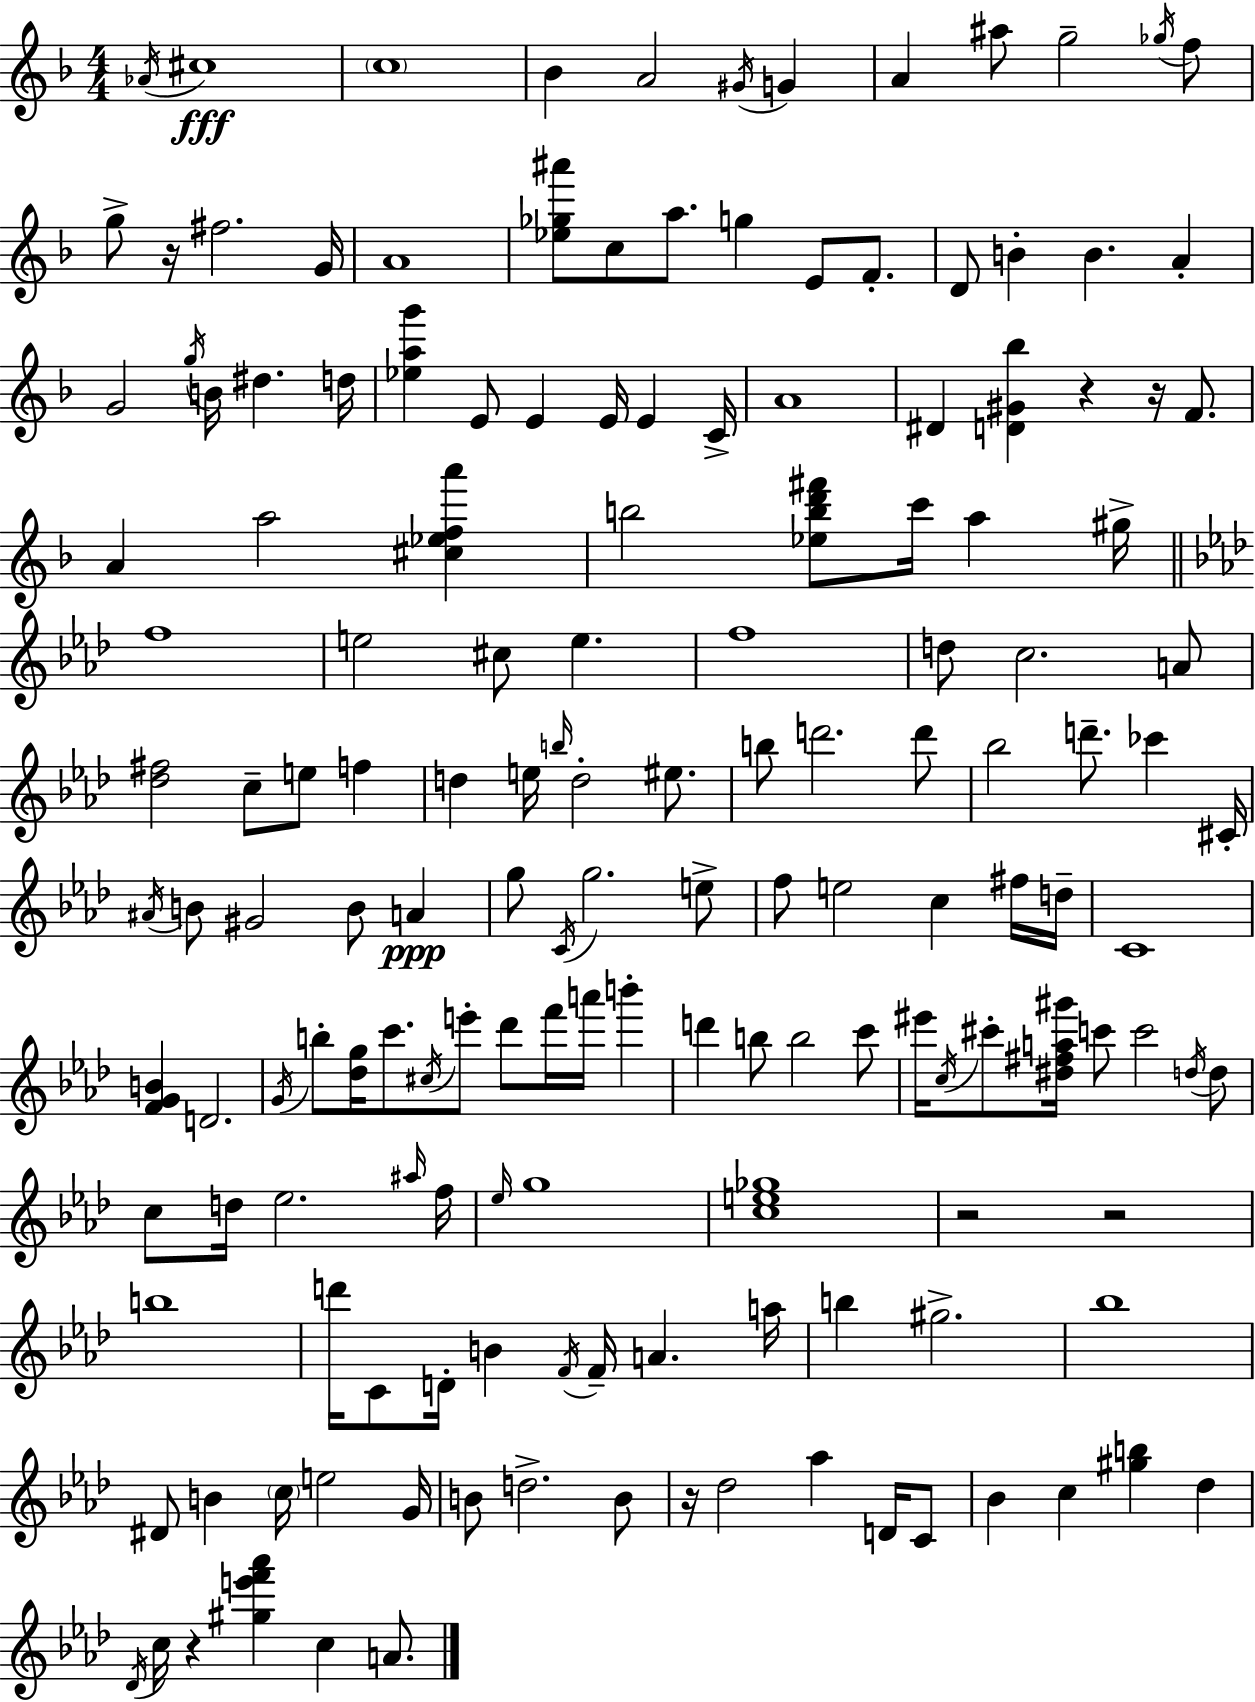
{Ab4/s} C#5/w C5/w Bb4/q A4/h {G#4/s} G4/q A4/q A#5/e G5/h {Gb5/s} F5/e G5/e R/s F#5/h. G4/s A4/w [Eb5,Gb5,A#6]/e C5/e A5/e. G5/q E4/e F4/e. D4/e B4/q B4/q. A4/q G4/h {G5/s} B4/s D#5/q. D5/s [Eb5,A5,G6]/q E4/e E4/q E4/s E4/q C4/s A4/w D#4/q [D4,G#4,Bb5]/q R/q R/s F4/e. A4/q A5/h [C#5,Eb5,F5,A6]/q B5/h [Eb5,B5,D6,F#6]/e C6/s A5/q G#5/s F5/w E5/h C#5/e E5/q. F5/w D5/e C5/h. A4/e [Db5,F#5]/h C5/e E5/e F5/q D5/q E5/s {B5/s} D5/h E#5/e. B5/e D6/h. D6/e Bb5/h D6/e. Cb6/q C#4/s {A#4/s} B4/e G#4/h B4/e A4/q G5/e {C4/s} G5/h. E5/e F5/e E5/h C5/q F#5/s D5/s C4/w [F4,G4,B4]/q D4/h. {G4/s} B5/e [Db5,G5]/s C6/e. {C#5/s} E6/e Db6/e F6/s A6/s B6/q D6/q B5/e B5/h C6/e E#6/s {C5/s} C#6/e [D#5,F#5,A5,G#6]/s C6/e C6/h {D5/s} D5/e C5/e D5/s Eb5/h. {A#5/s} F5/s {Eb5/s} G5/w [C5,E5,Gb5]/w R/h R/h B5/w D6/s C4/e D4/s B4/q {F4/s} F4/s A4/q. A5/s B5/q G#5/h. Bb5/w D#4/e B4/q C5/s E5/h G4/s B4/e D5/h. B4/e R/s Db5/h Ab5/q D4/s C4/e Bb4/q C5/q [G#5,B5]/q Db5/q {Db4/s} C5/s R/q [G#5,E6,F6,Ab6]/q C5/q A4/e.